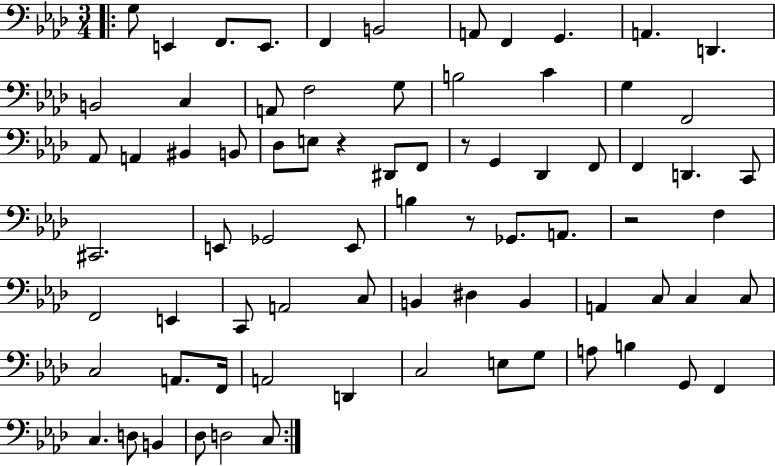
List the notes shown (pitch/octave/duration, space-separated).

G3/e E2/q F2/e. E2/e. F2/q B2/h A2/e F2/q G2/q. A2/q. D2/q. B2/h C3/q A2/e F3/h G3/e B3/h C4/q G3/q F2/h Ab2/e A2/q B#2/q B2/e Db3/e E3/e R/q D#2/e F2/e R/e G2/q Db2/q F2/e F2/q D2/q. C2/e C#2/h. E2/e Gb2/h E2/e B3/q R/e Gb2/e. A2/e. R/h F3/q F2/h E2/q C2/e A2/h C3/e B2/q D#3/q B2/q A2/q C3/e C3/q C3/e C3/h A2/e. F2/s A2/h D2/q C3/h E3/e G3/e A3/e B3/q G2/e F2/q C3/q. D3/e B2/q Db3/e D3/h C3/e